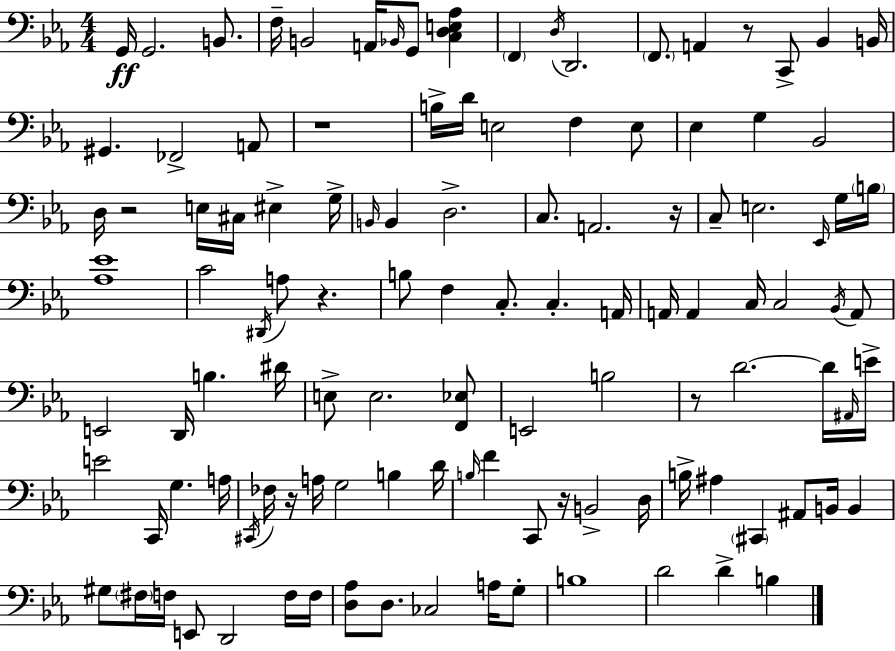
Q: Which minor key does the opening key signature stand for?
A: C minor